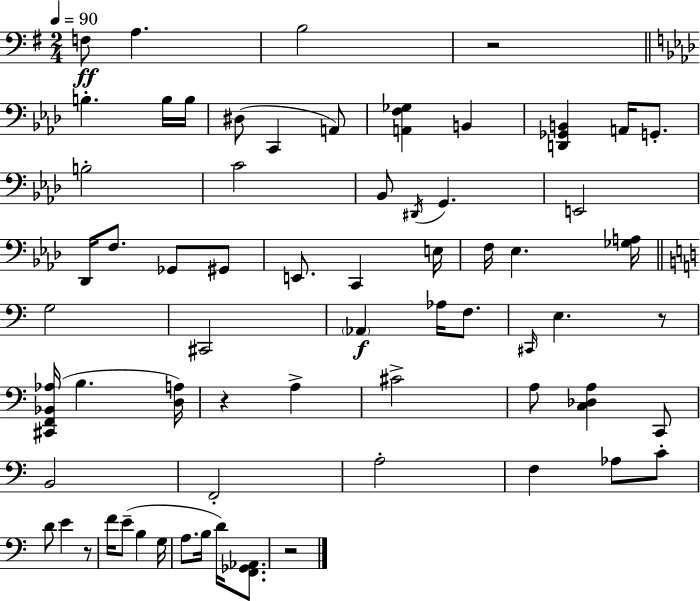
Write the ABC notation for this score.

X:1
T:
M:2/4
L:1/8
Q:1/4=90
K:Em clef=bass
!ff!=F, A,3 | B,4 | z4 ||
K:Ab clef=bass
.=B,3 =B,/2 =B,/2 | (^D, C,,2 =A,,) | [=A,,F,_G,]2 =B,,2 | [=D,,_G,,=B,,]2 =A,,/2 .=G,,3/2 |
.=B,4 | C4 | B,, {/^D,,/2} G,,3 | =E,,4 |
D,,/2 F,3/2 _G,, ^G,, | =E,,3/2 C,,2 =E,/2 | F,/2 E,3 [_G,=A,]/2 ||
K:C clef=bass
G,4 | ^C,,4 | !f!_A,,2 _A,/2 F,3/2 | {^C,,/2} E,3 z |
([^C,,F,,_B,,_A,]/2 =B,3 [D,=A,]/2) | z2 !accent!A,2 | !accent!^C4 | A, [C,_D,A,]2 C,, |
B,,4 | .F,,4 | .A,4 | F,2 _A, .C |
D E2 z | F/2 (!tenuto!E B,2 G,/2 | A,3/2 B,/2 D/2) [F,,_G,,_A,,]3/2 | z4 |]